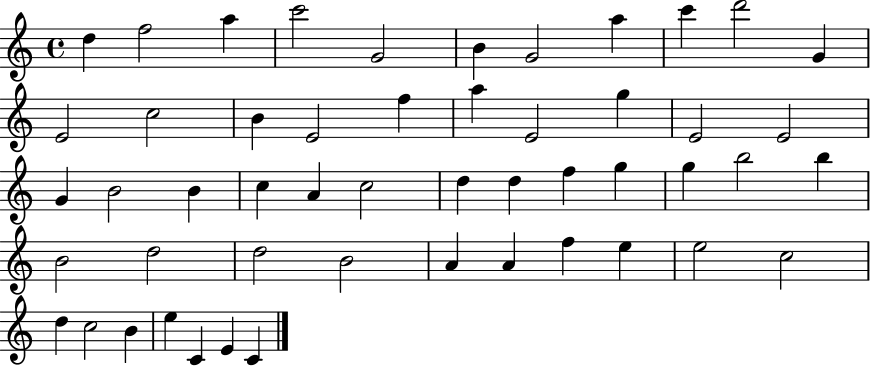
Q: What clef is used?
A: treble